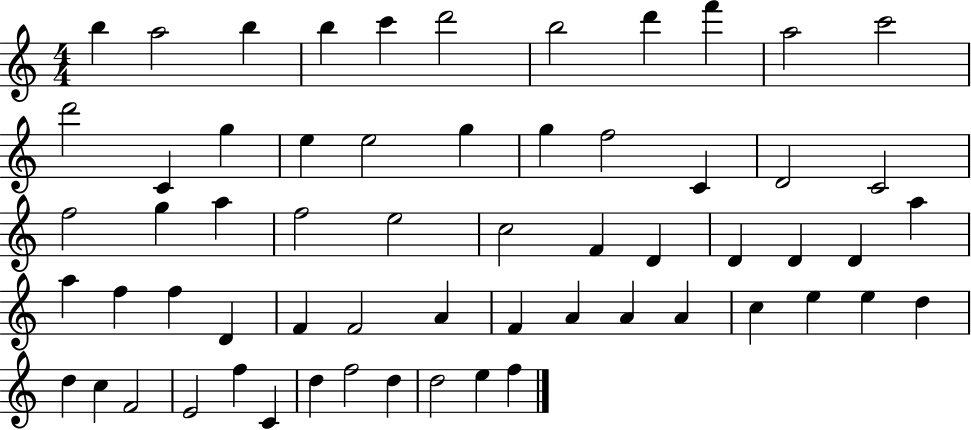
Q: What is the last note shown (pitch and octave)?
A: F5